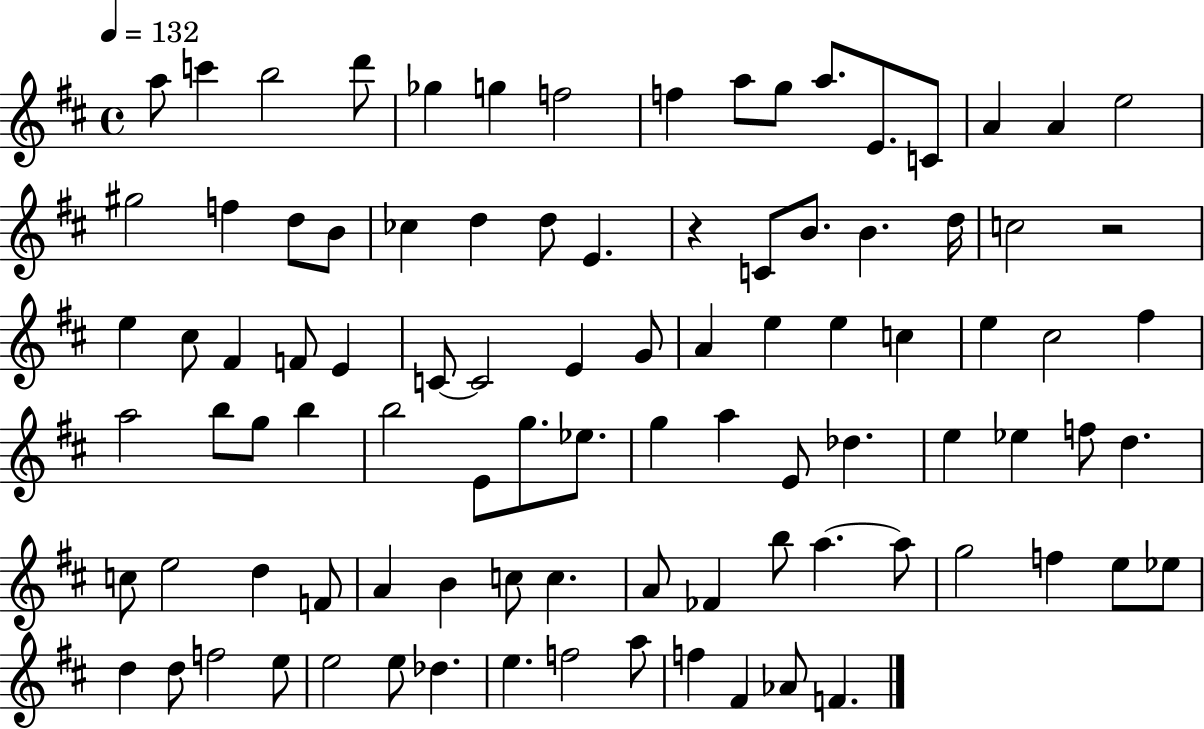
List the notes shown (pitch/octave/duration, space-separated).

A5/e C6/q B5/h D6/e Gb5/q G5/q F5/h F5/q A5/e G5/e A5/e. E4/e. C4/e A4/q A4/q E5/h G#5/h F5/q D5/e B4/e Cb5/q D5/q D5/e E4/q. R/q C4/e B4/e. B4/q. D5/s C5/h R/h E5/q C#5/e F#4/q F4/e E4/q C4/e C4/h E4/q G4/e A4/q E5/q E5/q C5/q E5/q C#5/h F#5/q A5/h B5/e G5/e B5/q B5/h E4/e G5/e. Eb5/e. G5/q A5/q E4/e Db5/q. E5/q Eb5/q F5/e D5/q. C5/e E5/h D5/q F4/e A4/q B4/q C5/e C5/q. A4/e Fb4/q B5/e A5/q. A5/e G5/h F5/q E5/e Eb5/e D5/q D5/e F5/h E5/e E5/h E5/e Db5/q. E5/q. F5/h A5/e F5/q F#4/q Ab4/e F4/q.